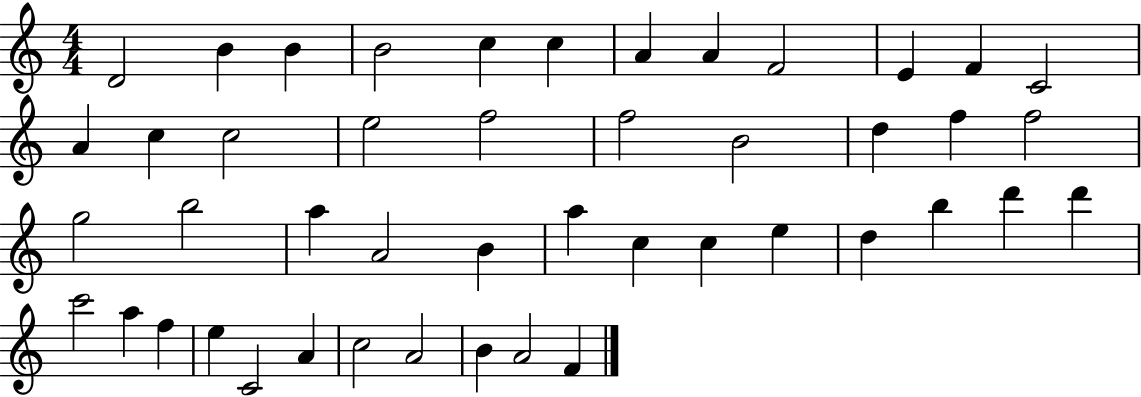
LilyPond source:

{
  \clef treble
  \numericTimeSignature
  \time 4/4
  \key c \major
  d'2 b'4 b'4 | b'2 c''4 c''4 | a'4 a'4 f'2 | e'4 f'4 c'2 | \break a'4 c''4 c''2 | e''2 f''2 | f''2 b'2 | d''4 f''4 f''2 | \break g''2 b''2 | a''4 a'2 b'4 | a''4 c''4 c''4 e''4 | d''4 b''4 d'''4 d'''4 | \break c'''2 a''4 f''4 | e''4 c'2 a'4 | c''2 a'2 | b'4 a'2 f'4 | \break \bar "|."
}